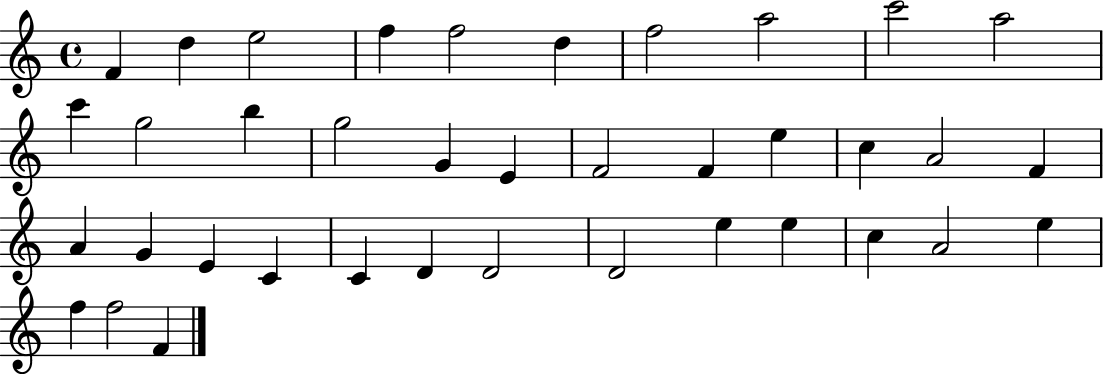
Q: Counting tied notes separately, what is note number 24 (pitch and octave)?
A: G4